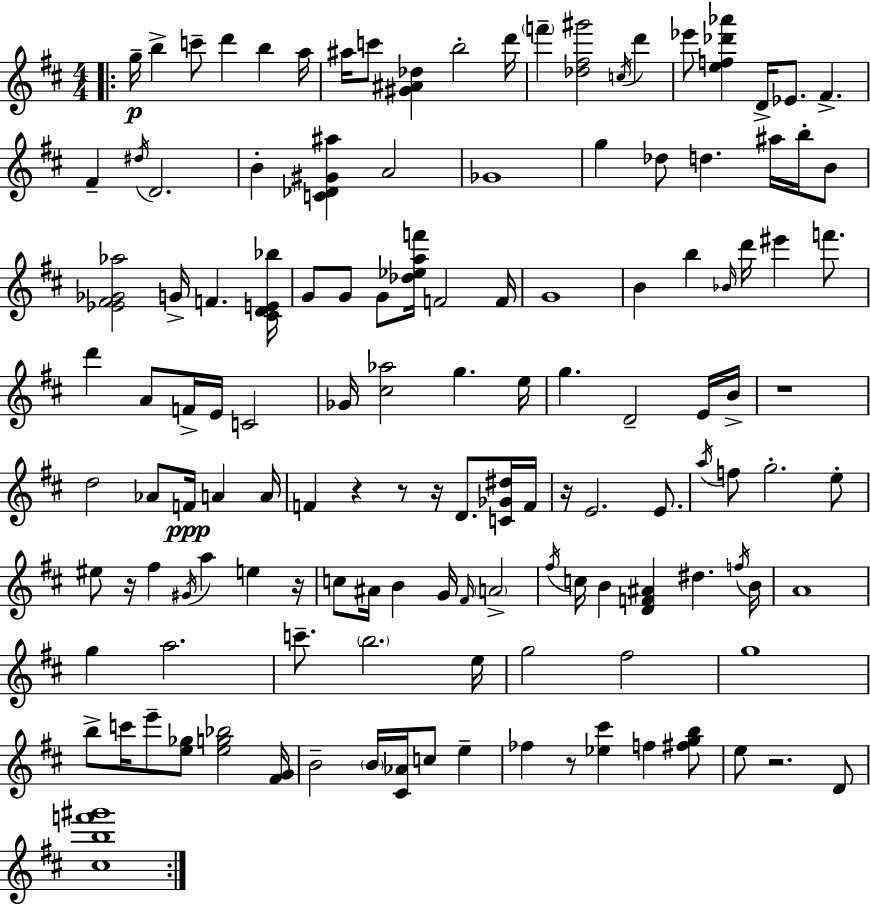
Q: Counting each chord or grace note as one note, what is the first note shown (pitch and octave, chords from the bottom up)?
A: G5